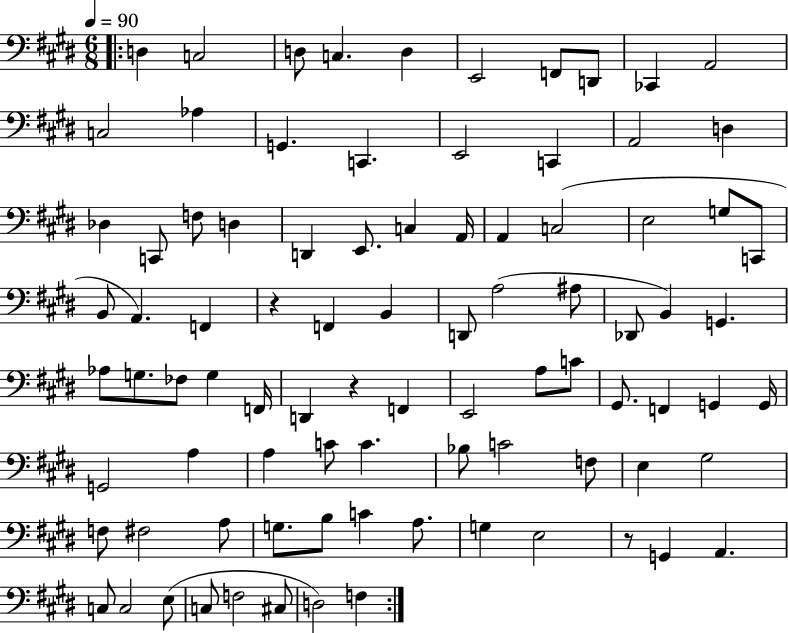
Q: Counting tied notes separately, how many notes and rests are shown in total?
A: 88